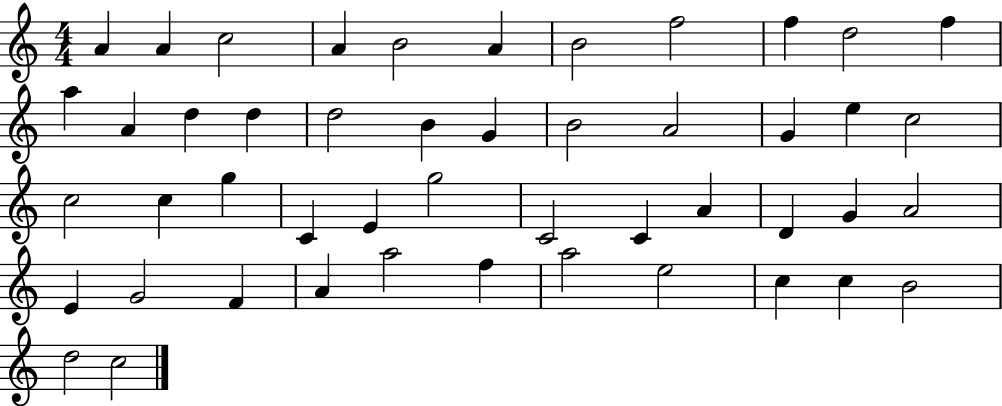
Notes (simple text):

A4/q A4/q C5/h A4/q B4/h A4/q B4/h F5/h F5/q D5/h F5/q A5/q A4/q D5/q D5/q D5/h B4/q G4/q B4/h A4/h G4/q E5/q C5/h C5/h C5/q G5/q C4/q E4/q G5/h C4/h C4/q A4/q D4/q G4/q A4/h E4/q G4/h F4/q A4/q A5/h F5/q A5/h E5/h C5/q C5/q B4/h D5/h C5/h